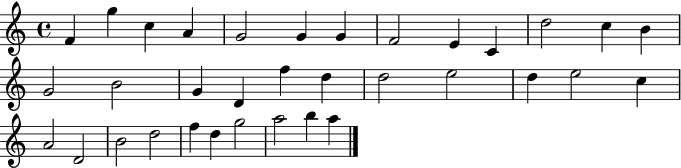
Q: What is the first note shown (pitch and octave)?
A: F4